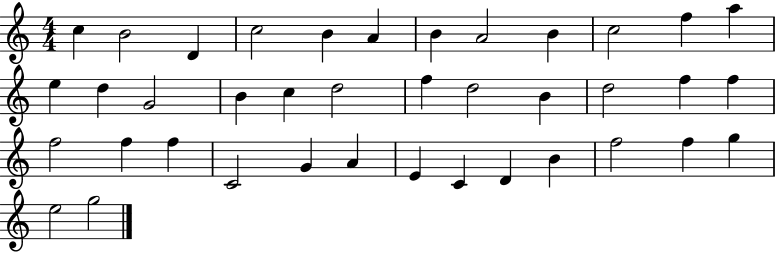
C5/q B4/h D4/q C5/h B4/q A4/q B4/q A4/h B4/q C5/h F5/q A5/q E5/q D5/q G4/h B4/q C5/q D5/h F5/q D5/h B4/q D5/h F5/q F5/q F5/h F5/q F5/q C4/h G4/q A4/q E4/q C4/q D4/q B4/q F5/h F5/q G5/q E5/h G5/h